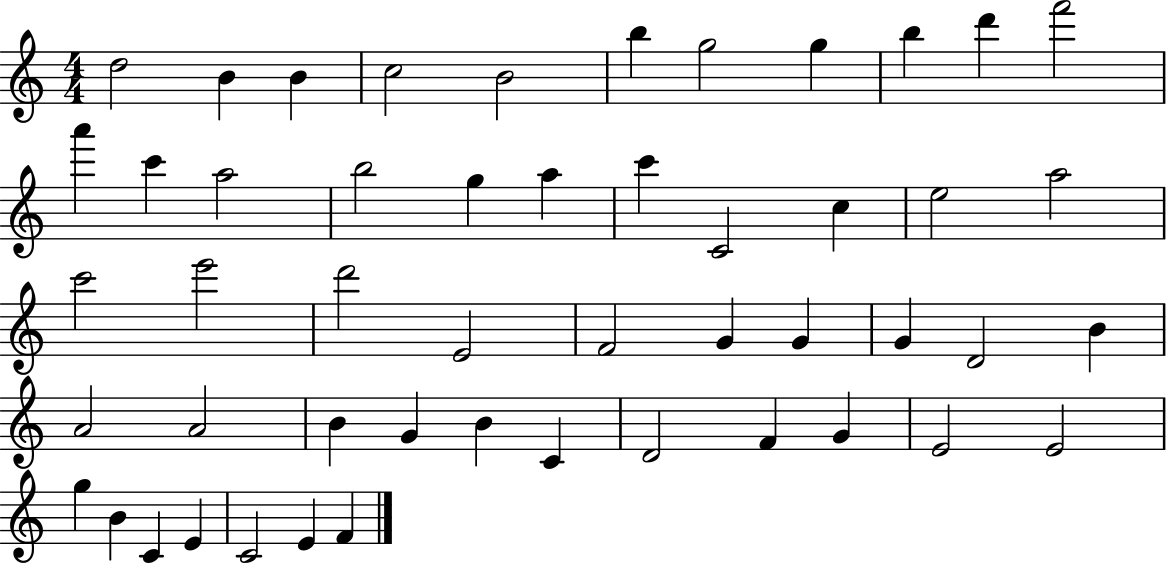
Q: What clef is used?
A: treble